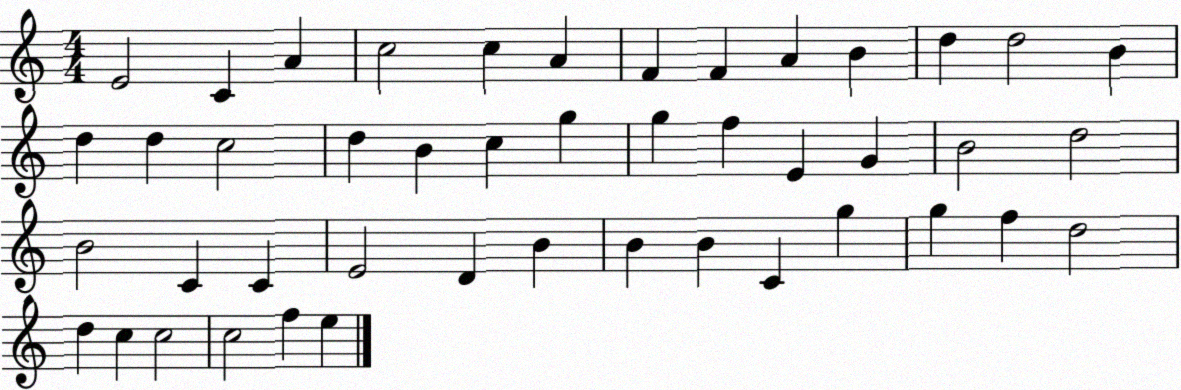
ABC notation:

X:1
T:
M:4/4
L:1/8
K:C
E4 C2 A2 | c4 c2 A2 | F2 F2 A2 B2 | d2 d4 B2 |
d2 d2 c4 | d2 B2 c2 g2 | g2 f2 E2 G2 | B4 d4 |
B4 C2 C2 | E4 D2 B2 | B2 B2 C2 g2 | g2 f2 d4 |
d2 c2 c4 | c4 f2 e2 |]